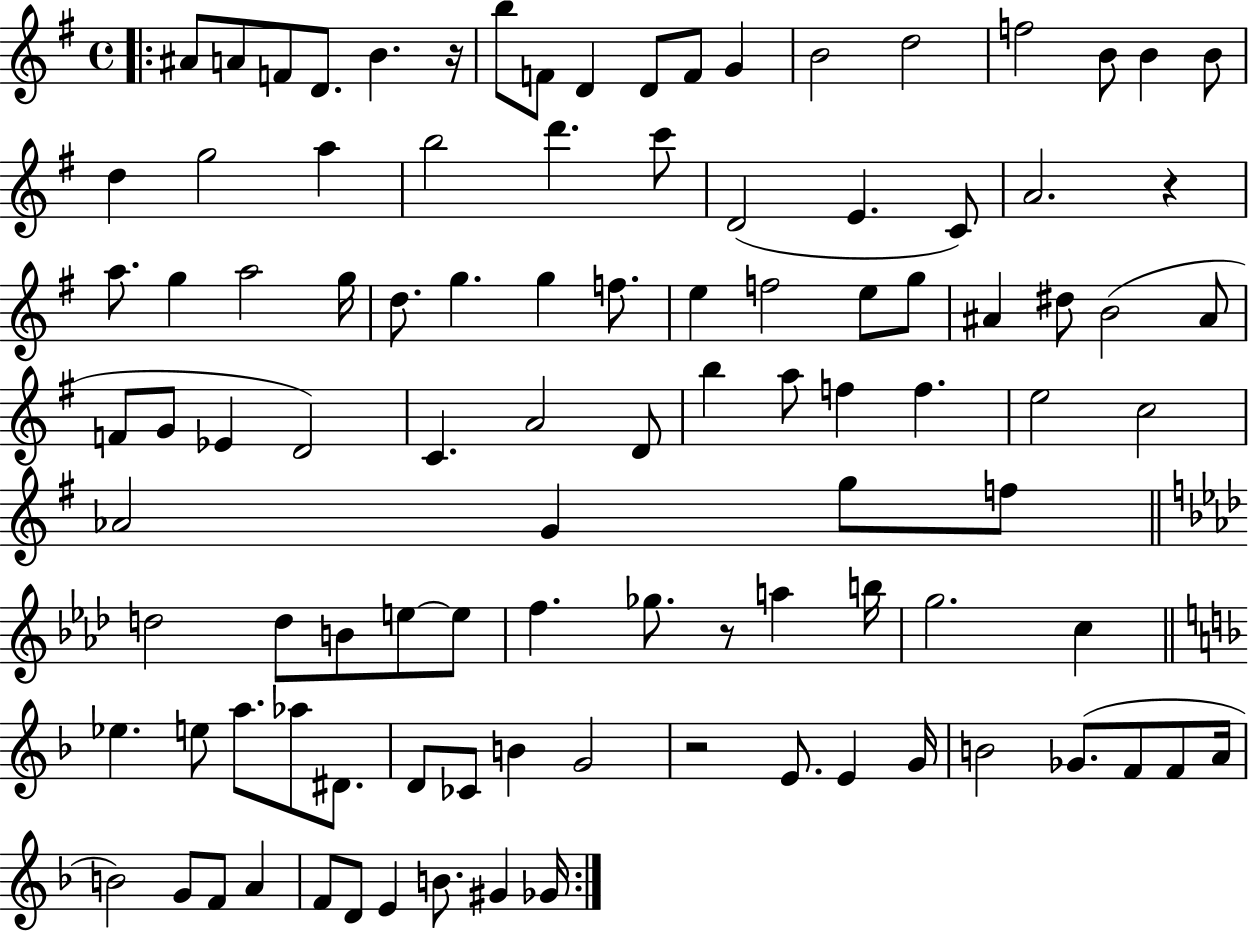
{
  \clef treble
  \time 4/4
  \defaultTimeSignature
  \key g \major
  \repeat volta 2 { \bar ".|:" ais'8 a'8 f'8 d'8. b'4. r16 | b''8 f'8 d'4 d'8 f'8 g'4 | b'2 d''2 | f''2 b'8 b'4 b'8 | \break d''4 g''2 a''4 | b''2 d'''4. c'''8 | d'2( e'4. c'8) | a'2. r4 | \break a''8. g''4 a''2 g''16 | d''8. g''4. g''4 f''8. | e''4 f''2 e''8 g''8 | ais'4 dis''8 b'2( ais'8 | \break f'8 g'8 ees'4 d'2) | c'4. a'2 d'8 | b''4 a''8 f''4 f''4. | e''2 c''2 | \break aes'2 g'4 g''8 f''8 | \bar "||" \break \key aes \major d''2 d''8 b'8 e''8~ e''8 | f''4. ges''8. r8 a''4 b''16 | g''2. c''4 | \bar "||" \break \key f \major ees''4. e''8 a''8. aes''8 dis'8. | d'8 ces'8 b'4 g'2 | r2 e'8. e'4 g'16 | b'2 ges'8.( f'8 f'8 a'16 | \break b'2) g'8 f'8 a'4 | f'8 d'8 e'4 b'8. gis'4 ges'16 | }
}